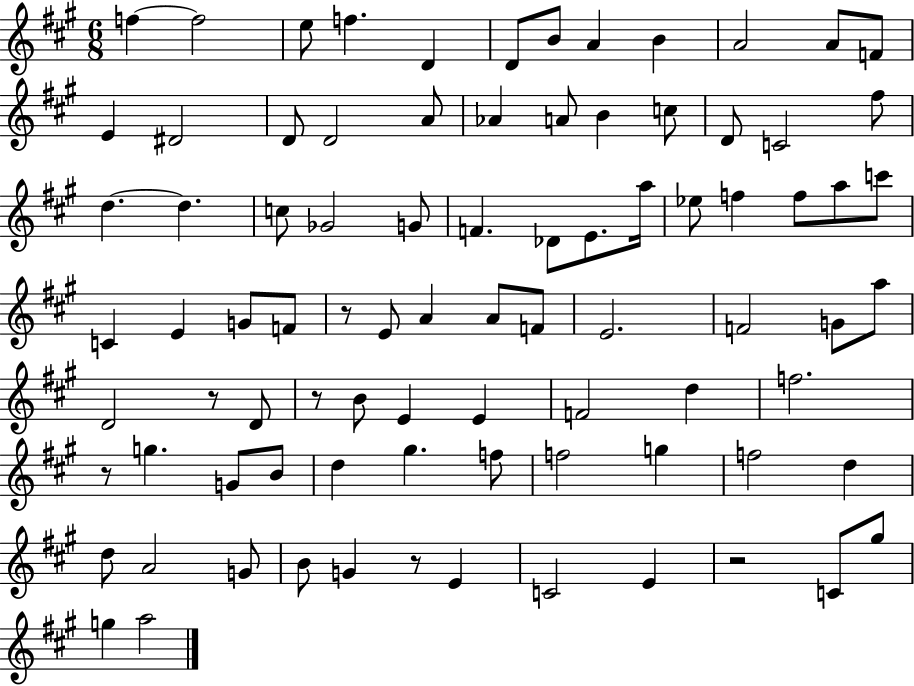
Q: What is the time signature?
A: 6/8